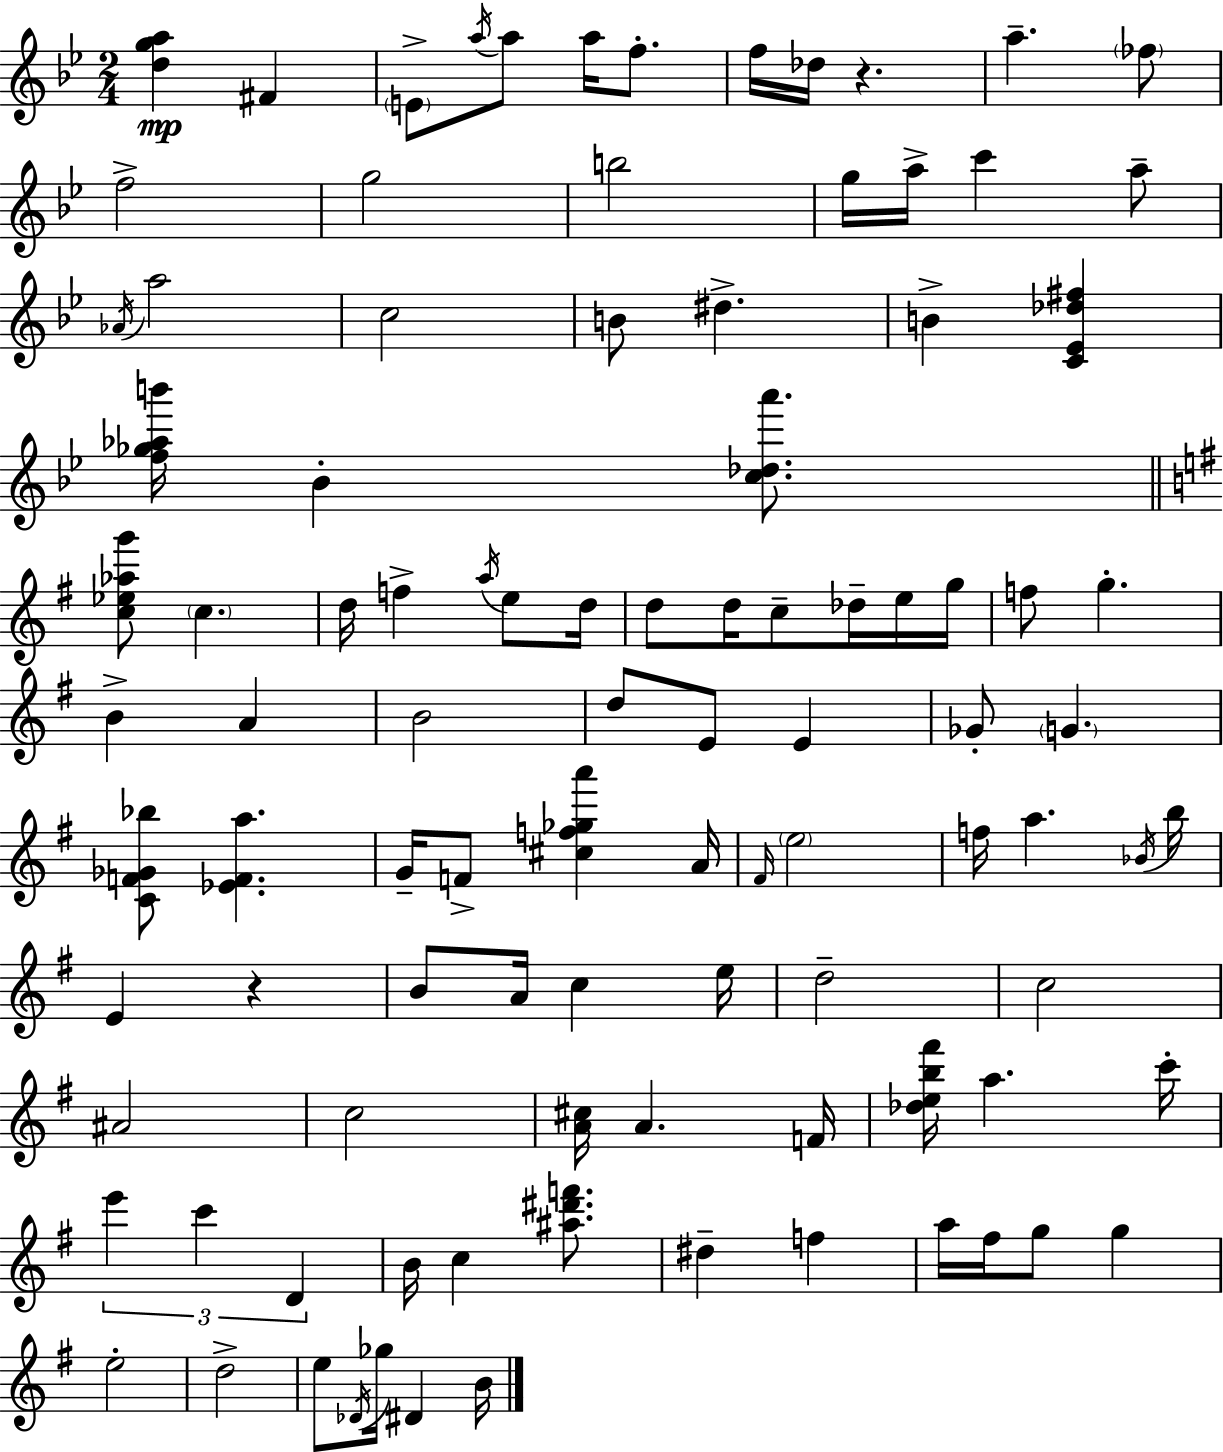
X:1
T:
M:2/4
L:1/8
K:Bb
!mp![dga]2 ^F2 | !accent!=E {/a/2} a a/2 .f3/2 | f/2 _d/2 z3 | !tenuto!a3 _f |
!accent!f4 | g4 | =b4 | g/2 !accent!a/2 c'2 !tenuto!a |
{/_A/2} =a4 | c4 | =B !accent!^d3 | !accent!=B2 [CE_d^f]2 |
[f_g_a=b']/2 ._B2 [c_d=a']3/2 ||
K:G
[c_e_ag'] c3 | d/2 !accent!=f2 {/a/2} e d/2 | d d/2 !tenuto!c !tenuto!_d/2 e/2 g/2 | =f .g3 |
!accent!B2 A2 | B4 | d E E2 | ._G =G3 |
[C=F_G_b] [_E=Fa]3 | !tenuto!G/2 !accent!=F [^c=f_ga']2 A/2 | {F/2} e4 | =f/2 a3 {/_B/2} =b/2 |
E2 z2 | B A/2 c2 e/2 | !tenuto!d4 | c4 |
^A4 | c4 | [A^c]/2 A3 =F/2 | [_debf']/2 a3 .c'/2 |
(3e'2 c'2 D2 | B/2 c2 [^a^d'=f']3/2 | !tenuto!^d2 =f2 | a/2 f/2 g g2 |
.e4 | !accent!d4 | e {/_D/2} _g/2 ^D2 B/2 |]